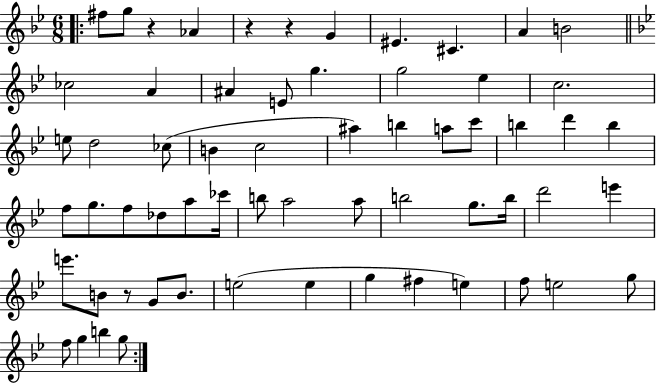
X:1
T:
M:6/8
L:1/8
K:Bb
|: ^f g z2 _A2 | z2 z2 G2 | ^E3 ^C3 | A2 =B4 ||
K:Bb
_c4 A2 | ^A2 =E g3 | g4 e2 | c6 |
=e d4 (_c | =B2 c4 | ^a2) =b2 =a c' | =b2 d'2 =b2 |
f g3/2 f _d a _c'/2 | =b a4 a | =b4 g3/2 =b/2 | d'4 =e'2 |
=e'3/2 =B z G =B3/2 | (=e4 =e2 | g2 ^f2 =e2) | f =e4 g |
f g2 =b2 g :|